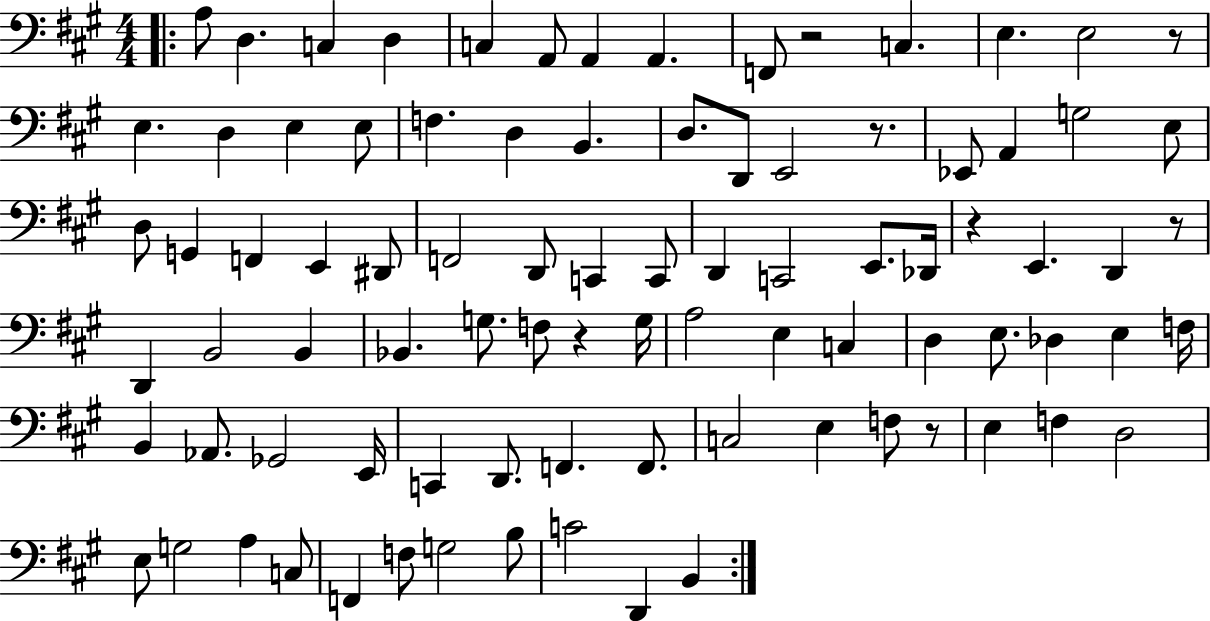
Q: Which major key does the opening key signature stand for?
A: A major